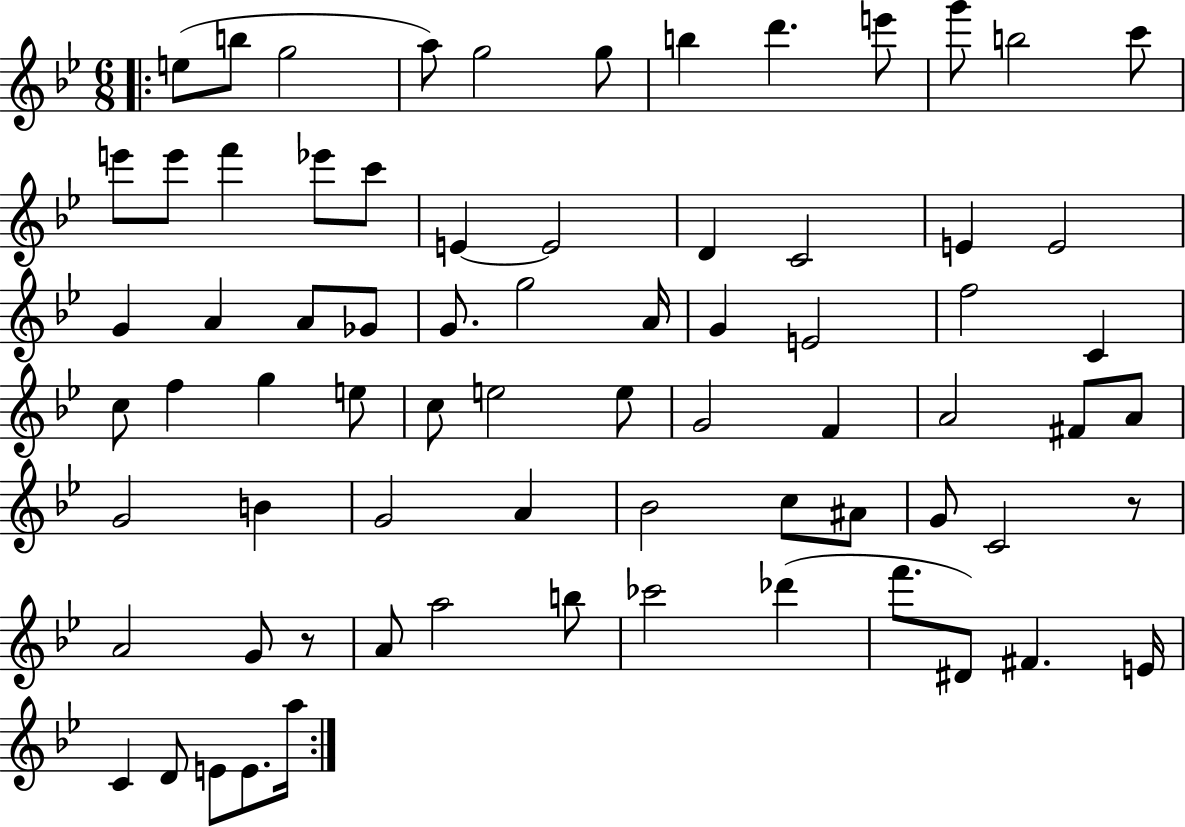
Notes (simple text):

E5/e B5/e G5/h A5/e G5/h G5/e B5/q D6/q. E6/e G6/e B5/h C6/e E6/e E6/e F6/q Eb6/e C6/e E4/q E4/h D4/q C4/h E4/q E4/h G4/q A4/q A4/e Gb4/e G4/e. G5/h A4/s G4/q E4/h F5/h C4/q C5/e F5/q G5/q E5/e C5/e E5/h E5/e G4/h F4/q A4/h F#4/e A4/e G4/h B4/q G4/h A4/q Bb4/h C5/e A#4/e G4/e C4/h R/e A4/h G4/e R/e A4/e A5/h B5/e Cb6/h Db6/q F6/e. D#4/e F#4/q. E4/s C4/q D4/e E4/e E4/e. A5/s